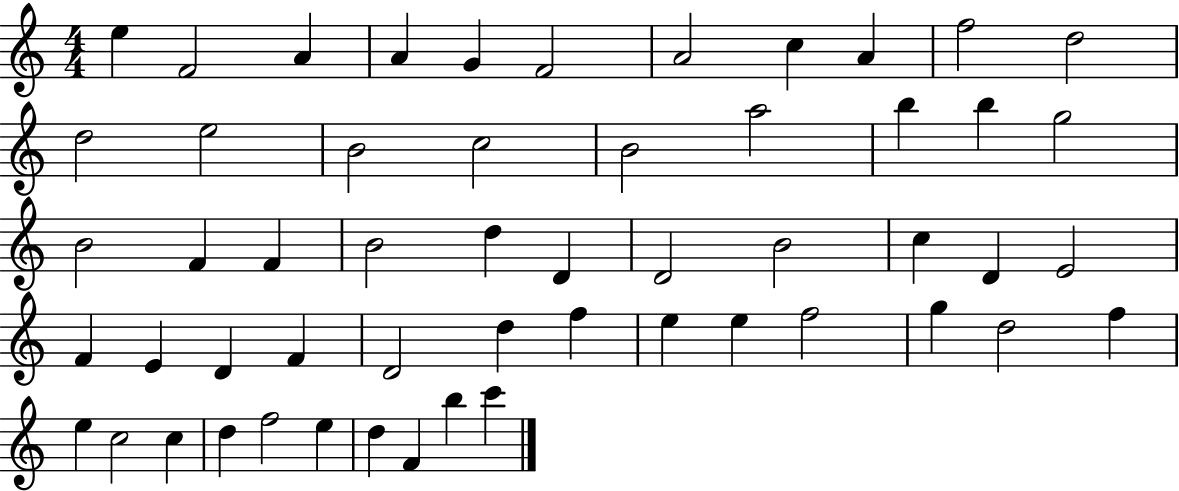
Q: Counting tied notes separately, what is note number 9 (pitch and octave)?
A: A4